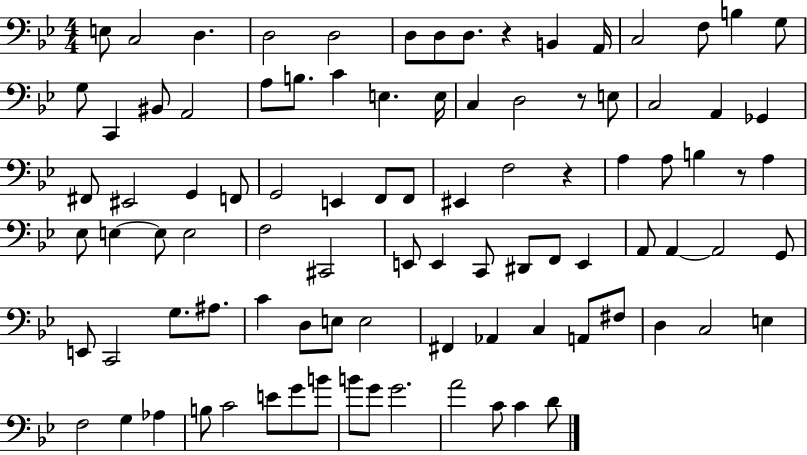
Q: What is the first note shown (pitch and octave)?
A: E3